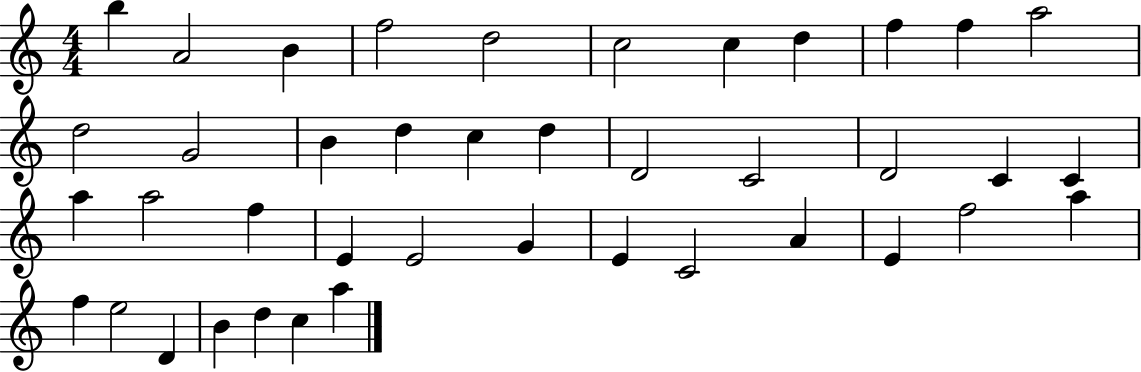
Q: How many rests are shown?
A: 0